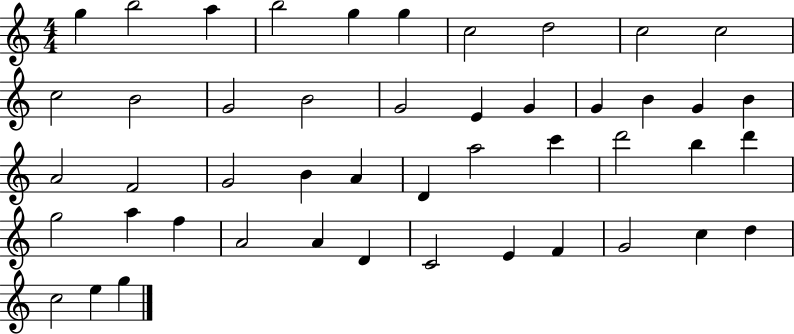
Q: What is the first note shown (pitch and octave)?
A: G5